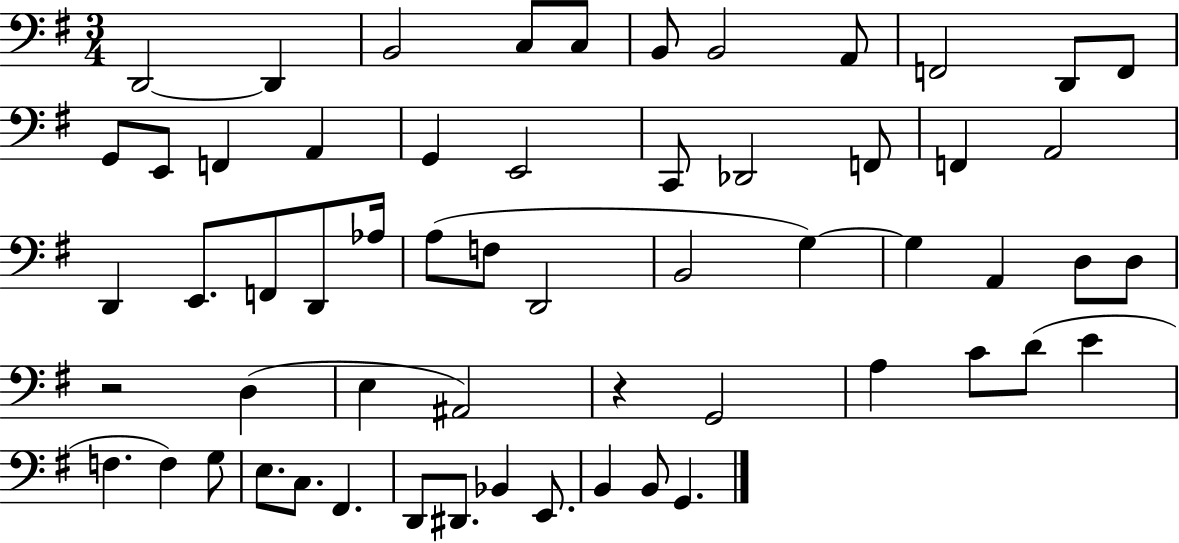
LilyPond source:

{
  \clef bass
  \numericTimeSignature
  \time 3/4
  \key g \major
  d,2~ d,4 | b,2 c8 c8 | b,8 b,2 a,8 | f,2 d,8 f,8 | \break g,8 e,8 f,4 a,4 | g,4 e,2 | c,8 des,2 f,8 | f,4 a,2 | \break d,4 e,8. f,8 d,8 aes16 | a8( f8 d,2 | b,2 g4~) | g4 a,4 d8 d8 | \break r2 d4( | e4 ais,2) | r4 g,2 | a4 c'8 d'8( e'4 | \break f4. f4) g8 | e8. c8. fis,4. | d,8 dis,8. bes,4 e,8. | b,4 b,8 g,4. | \break \bar "|."
}